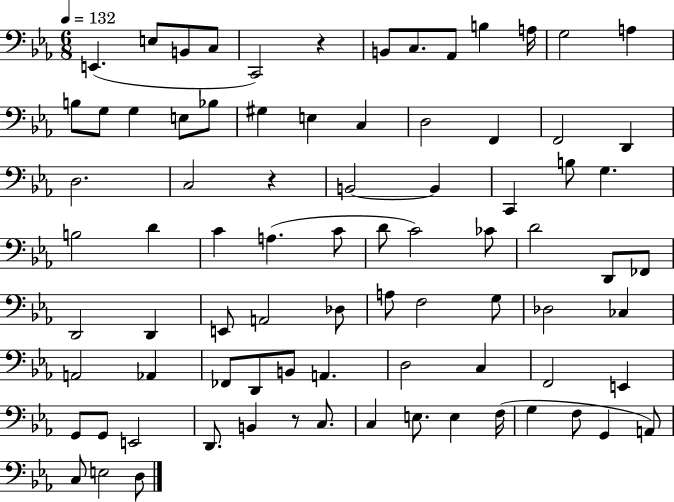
{
  \clef bass
  \numericTimeSignature
  \time 6/8
  \key ees \major
  \tempo 4 = 132
  e,4.( e8 b,8 c8 | c,2) r4 | b,8 c8. aes,8 b4 a16 | g2 a4 | \break b8 g8 g4 e8 bes8 | gis4 e4 c4 | d2 f,4 | f,2 d,4 | \break d2. | c2 r4 | b,2~ b,4 | c,4 b8 g4. | \break b2 d'4 | c'4 a4.( c'8 | d'8 c'2) ces'8 | d'2 d,8 fes,8 | \break d,2 d,4 | e,8 a,2 des8 | a8 f2 g8 | des2 ces4 | \break a,2 aes,4 | fes,8 d,8 b,8 a,4. | d2 c4 | f,2 e,4 | \break g,8 g,8 e,2 | d,8. b,4 r8 c8. | c4 e8. e4 f16( | g4 f8 g,4 a,8) | \break c8 e2 d8 | \bar "|."
}